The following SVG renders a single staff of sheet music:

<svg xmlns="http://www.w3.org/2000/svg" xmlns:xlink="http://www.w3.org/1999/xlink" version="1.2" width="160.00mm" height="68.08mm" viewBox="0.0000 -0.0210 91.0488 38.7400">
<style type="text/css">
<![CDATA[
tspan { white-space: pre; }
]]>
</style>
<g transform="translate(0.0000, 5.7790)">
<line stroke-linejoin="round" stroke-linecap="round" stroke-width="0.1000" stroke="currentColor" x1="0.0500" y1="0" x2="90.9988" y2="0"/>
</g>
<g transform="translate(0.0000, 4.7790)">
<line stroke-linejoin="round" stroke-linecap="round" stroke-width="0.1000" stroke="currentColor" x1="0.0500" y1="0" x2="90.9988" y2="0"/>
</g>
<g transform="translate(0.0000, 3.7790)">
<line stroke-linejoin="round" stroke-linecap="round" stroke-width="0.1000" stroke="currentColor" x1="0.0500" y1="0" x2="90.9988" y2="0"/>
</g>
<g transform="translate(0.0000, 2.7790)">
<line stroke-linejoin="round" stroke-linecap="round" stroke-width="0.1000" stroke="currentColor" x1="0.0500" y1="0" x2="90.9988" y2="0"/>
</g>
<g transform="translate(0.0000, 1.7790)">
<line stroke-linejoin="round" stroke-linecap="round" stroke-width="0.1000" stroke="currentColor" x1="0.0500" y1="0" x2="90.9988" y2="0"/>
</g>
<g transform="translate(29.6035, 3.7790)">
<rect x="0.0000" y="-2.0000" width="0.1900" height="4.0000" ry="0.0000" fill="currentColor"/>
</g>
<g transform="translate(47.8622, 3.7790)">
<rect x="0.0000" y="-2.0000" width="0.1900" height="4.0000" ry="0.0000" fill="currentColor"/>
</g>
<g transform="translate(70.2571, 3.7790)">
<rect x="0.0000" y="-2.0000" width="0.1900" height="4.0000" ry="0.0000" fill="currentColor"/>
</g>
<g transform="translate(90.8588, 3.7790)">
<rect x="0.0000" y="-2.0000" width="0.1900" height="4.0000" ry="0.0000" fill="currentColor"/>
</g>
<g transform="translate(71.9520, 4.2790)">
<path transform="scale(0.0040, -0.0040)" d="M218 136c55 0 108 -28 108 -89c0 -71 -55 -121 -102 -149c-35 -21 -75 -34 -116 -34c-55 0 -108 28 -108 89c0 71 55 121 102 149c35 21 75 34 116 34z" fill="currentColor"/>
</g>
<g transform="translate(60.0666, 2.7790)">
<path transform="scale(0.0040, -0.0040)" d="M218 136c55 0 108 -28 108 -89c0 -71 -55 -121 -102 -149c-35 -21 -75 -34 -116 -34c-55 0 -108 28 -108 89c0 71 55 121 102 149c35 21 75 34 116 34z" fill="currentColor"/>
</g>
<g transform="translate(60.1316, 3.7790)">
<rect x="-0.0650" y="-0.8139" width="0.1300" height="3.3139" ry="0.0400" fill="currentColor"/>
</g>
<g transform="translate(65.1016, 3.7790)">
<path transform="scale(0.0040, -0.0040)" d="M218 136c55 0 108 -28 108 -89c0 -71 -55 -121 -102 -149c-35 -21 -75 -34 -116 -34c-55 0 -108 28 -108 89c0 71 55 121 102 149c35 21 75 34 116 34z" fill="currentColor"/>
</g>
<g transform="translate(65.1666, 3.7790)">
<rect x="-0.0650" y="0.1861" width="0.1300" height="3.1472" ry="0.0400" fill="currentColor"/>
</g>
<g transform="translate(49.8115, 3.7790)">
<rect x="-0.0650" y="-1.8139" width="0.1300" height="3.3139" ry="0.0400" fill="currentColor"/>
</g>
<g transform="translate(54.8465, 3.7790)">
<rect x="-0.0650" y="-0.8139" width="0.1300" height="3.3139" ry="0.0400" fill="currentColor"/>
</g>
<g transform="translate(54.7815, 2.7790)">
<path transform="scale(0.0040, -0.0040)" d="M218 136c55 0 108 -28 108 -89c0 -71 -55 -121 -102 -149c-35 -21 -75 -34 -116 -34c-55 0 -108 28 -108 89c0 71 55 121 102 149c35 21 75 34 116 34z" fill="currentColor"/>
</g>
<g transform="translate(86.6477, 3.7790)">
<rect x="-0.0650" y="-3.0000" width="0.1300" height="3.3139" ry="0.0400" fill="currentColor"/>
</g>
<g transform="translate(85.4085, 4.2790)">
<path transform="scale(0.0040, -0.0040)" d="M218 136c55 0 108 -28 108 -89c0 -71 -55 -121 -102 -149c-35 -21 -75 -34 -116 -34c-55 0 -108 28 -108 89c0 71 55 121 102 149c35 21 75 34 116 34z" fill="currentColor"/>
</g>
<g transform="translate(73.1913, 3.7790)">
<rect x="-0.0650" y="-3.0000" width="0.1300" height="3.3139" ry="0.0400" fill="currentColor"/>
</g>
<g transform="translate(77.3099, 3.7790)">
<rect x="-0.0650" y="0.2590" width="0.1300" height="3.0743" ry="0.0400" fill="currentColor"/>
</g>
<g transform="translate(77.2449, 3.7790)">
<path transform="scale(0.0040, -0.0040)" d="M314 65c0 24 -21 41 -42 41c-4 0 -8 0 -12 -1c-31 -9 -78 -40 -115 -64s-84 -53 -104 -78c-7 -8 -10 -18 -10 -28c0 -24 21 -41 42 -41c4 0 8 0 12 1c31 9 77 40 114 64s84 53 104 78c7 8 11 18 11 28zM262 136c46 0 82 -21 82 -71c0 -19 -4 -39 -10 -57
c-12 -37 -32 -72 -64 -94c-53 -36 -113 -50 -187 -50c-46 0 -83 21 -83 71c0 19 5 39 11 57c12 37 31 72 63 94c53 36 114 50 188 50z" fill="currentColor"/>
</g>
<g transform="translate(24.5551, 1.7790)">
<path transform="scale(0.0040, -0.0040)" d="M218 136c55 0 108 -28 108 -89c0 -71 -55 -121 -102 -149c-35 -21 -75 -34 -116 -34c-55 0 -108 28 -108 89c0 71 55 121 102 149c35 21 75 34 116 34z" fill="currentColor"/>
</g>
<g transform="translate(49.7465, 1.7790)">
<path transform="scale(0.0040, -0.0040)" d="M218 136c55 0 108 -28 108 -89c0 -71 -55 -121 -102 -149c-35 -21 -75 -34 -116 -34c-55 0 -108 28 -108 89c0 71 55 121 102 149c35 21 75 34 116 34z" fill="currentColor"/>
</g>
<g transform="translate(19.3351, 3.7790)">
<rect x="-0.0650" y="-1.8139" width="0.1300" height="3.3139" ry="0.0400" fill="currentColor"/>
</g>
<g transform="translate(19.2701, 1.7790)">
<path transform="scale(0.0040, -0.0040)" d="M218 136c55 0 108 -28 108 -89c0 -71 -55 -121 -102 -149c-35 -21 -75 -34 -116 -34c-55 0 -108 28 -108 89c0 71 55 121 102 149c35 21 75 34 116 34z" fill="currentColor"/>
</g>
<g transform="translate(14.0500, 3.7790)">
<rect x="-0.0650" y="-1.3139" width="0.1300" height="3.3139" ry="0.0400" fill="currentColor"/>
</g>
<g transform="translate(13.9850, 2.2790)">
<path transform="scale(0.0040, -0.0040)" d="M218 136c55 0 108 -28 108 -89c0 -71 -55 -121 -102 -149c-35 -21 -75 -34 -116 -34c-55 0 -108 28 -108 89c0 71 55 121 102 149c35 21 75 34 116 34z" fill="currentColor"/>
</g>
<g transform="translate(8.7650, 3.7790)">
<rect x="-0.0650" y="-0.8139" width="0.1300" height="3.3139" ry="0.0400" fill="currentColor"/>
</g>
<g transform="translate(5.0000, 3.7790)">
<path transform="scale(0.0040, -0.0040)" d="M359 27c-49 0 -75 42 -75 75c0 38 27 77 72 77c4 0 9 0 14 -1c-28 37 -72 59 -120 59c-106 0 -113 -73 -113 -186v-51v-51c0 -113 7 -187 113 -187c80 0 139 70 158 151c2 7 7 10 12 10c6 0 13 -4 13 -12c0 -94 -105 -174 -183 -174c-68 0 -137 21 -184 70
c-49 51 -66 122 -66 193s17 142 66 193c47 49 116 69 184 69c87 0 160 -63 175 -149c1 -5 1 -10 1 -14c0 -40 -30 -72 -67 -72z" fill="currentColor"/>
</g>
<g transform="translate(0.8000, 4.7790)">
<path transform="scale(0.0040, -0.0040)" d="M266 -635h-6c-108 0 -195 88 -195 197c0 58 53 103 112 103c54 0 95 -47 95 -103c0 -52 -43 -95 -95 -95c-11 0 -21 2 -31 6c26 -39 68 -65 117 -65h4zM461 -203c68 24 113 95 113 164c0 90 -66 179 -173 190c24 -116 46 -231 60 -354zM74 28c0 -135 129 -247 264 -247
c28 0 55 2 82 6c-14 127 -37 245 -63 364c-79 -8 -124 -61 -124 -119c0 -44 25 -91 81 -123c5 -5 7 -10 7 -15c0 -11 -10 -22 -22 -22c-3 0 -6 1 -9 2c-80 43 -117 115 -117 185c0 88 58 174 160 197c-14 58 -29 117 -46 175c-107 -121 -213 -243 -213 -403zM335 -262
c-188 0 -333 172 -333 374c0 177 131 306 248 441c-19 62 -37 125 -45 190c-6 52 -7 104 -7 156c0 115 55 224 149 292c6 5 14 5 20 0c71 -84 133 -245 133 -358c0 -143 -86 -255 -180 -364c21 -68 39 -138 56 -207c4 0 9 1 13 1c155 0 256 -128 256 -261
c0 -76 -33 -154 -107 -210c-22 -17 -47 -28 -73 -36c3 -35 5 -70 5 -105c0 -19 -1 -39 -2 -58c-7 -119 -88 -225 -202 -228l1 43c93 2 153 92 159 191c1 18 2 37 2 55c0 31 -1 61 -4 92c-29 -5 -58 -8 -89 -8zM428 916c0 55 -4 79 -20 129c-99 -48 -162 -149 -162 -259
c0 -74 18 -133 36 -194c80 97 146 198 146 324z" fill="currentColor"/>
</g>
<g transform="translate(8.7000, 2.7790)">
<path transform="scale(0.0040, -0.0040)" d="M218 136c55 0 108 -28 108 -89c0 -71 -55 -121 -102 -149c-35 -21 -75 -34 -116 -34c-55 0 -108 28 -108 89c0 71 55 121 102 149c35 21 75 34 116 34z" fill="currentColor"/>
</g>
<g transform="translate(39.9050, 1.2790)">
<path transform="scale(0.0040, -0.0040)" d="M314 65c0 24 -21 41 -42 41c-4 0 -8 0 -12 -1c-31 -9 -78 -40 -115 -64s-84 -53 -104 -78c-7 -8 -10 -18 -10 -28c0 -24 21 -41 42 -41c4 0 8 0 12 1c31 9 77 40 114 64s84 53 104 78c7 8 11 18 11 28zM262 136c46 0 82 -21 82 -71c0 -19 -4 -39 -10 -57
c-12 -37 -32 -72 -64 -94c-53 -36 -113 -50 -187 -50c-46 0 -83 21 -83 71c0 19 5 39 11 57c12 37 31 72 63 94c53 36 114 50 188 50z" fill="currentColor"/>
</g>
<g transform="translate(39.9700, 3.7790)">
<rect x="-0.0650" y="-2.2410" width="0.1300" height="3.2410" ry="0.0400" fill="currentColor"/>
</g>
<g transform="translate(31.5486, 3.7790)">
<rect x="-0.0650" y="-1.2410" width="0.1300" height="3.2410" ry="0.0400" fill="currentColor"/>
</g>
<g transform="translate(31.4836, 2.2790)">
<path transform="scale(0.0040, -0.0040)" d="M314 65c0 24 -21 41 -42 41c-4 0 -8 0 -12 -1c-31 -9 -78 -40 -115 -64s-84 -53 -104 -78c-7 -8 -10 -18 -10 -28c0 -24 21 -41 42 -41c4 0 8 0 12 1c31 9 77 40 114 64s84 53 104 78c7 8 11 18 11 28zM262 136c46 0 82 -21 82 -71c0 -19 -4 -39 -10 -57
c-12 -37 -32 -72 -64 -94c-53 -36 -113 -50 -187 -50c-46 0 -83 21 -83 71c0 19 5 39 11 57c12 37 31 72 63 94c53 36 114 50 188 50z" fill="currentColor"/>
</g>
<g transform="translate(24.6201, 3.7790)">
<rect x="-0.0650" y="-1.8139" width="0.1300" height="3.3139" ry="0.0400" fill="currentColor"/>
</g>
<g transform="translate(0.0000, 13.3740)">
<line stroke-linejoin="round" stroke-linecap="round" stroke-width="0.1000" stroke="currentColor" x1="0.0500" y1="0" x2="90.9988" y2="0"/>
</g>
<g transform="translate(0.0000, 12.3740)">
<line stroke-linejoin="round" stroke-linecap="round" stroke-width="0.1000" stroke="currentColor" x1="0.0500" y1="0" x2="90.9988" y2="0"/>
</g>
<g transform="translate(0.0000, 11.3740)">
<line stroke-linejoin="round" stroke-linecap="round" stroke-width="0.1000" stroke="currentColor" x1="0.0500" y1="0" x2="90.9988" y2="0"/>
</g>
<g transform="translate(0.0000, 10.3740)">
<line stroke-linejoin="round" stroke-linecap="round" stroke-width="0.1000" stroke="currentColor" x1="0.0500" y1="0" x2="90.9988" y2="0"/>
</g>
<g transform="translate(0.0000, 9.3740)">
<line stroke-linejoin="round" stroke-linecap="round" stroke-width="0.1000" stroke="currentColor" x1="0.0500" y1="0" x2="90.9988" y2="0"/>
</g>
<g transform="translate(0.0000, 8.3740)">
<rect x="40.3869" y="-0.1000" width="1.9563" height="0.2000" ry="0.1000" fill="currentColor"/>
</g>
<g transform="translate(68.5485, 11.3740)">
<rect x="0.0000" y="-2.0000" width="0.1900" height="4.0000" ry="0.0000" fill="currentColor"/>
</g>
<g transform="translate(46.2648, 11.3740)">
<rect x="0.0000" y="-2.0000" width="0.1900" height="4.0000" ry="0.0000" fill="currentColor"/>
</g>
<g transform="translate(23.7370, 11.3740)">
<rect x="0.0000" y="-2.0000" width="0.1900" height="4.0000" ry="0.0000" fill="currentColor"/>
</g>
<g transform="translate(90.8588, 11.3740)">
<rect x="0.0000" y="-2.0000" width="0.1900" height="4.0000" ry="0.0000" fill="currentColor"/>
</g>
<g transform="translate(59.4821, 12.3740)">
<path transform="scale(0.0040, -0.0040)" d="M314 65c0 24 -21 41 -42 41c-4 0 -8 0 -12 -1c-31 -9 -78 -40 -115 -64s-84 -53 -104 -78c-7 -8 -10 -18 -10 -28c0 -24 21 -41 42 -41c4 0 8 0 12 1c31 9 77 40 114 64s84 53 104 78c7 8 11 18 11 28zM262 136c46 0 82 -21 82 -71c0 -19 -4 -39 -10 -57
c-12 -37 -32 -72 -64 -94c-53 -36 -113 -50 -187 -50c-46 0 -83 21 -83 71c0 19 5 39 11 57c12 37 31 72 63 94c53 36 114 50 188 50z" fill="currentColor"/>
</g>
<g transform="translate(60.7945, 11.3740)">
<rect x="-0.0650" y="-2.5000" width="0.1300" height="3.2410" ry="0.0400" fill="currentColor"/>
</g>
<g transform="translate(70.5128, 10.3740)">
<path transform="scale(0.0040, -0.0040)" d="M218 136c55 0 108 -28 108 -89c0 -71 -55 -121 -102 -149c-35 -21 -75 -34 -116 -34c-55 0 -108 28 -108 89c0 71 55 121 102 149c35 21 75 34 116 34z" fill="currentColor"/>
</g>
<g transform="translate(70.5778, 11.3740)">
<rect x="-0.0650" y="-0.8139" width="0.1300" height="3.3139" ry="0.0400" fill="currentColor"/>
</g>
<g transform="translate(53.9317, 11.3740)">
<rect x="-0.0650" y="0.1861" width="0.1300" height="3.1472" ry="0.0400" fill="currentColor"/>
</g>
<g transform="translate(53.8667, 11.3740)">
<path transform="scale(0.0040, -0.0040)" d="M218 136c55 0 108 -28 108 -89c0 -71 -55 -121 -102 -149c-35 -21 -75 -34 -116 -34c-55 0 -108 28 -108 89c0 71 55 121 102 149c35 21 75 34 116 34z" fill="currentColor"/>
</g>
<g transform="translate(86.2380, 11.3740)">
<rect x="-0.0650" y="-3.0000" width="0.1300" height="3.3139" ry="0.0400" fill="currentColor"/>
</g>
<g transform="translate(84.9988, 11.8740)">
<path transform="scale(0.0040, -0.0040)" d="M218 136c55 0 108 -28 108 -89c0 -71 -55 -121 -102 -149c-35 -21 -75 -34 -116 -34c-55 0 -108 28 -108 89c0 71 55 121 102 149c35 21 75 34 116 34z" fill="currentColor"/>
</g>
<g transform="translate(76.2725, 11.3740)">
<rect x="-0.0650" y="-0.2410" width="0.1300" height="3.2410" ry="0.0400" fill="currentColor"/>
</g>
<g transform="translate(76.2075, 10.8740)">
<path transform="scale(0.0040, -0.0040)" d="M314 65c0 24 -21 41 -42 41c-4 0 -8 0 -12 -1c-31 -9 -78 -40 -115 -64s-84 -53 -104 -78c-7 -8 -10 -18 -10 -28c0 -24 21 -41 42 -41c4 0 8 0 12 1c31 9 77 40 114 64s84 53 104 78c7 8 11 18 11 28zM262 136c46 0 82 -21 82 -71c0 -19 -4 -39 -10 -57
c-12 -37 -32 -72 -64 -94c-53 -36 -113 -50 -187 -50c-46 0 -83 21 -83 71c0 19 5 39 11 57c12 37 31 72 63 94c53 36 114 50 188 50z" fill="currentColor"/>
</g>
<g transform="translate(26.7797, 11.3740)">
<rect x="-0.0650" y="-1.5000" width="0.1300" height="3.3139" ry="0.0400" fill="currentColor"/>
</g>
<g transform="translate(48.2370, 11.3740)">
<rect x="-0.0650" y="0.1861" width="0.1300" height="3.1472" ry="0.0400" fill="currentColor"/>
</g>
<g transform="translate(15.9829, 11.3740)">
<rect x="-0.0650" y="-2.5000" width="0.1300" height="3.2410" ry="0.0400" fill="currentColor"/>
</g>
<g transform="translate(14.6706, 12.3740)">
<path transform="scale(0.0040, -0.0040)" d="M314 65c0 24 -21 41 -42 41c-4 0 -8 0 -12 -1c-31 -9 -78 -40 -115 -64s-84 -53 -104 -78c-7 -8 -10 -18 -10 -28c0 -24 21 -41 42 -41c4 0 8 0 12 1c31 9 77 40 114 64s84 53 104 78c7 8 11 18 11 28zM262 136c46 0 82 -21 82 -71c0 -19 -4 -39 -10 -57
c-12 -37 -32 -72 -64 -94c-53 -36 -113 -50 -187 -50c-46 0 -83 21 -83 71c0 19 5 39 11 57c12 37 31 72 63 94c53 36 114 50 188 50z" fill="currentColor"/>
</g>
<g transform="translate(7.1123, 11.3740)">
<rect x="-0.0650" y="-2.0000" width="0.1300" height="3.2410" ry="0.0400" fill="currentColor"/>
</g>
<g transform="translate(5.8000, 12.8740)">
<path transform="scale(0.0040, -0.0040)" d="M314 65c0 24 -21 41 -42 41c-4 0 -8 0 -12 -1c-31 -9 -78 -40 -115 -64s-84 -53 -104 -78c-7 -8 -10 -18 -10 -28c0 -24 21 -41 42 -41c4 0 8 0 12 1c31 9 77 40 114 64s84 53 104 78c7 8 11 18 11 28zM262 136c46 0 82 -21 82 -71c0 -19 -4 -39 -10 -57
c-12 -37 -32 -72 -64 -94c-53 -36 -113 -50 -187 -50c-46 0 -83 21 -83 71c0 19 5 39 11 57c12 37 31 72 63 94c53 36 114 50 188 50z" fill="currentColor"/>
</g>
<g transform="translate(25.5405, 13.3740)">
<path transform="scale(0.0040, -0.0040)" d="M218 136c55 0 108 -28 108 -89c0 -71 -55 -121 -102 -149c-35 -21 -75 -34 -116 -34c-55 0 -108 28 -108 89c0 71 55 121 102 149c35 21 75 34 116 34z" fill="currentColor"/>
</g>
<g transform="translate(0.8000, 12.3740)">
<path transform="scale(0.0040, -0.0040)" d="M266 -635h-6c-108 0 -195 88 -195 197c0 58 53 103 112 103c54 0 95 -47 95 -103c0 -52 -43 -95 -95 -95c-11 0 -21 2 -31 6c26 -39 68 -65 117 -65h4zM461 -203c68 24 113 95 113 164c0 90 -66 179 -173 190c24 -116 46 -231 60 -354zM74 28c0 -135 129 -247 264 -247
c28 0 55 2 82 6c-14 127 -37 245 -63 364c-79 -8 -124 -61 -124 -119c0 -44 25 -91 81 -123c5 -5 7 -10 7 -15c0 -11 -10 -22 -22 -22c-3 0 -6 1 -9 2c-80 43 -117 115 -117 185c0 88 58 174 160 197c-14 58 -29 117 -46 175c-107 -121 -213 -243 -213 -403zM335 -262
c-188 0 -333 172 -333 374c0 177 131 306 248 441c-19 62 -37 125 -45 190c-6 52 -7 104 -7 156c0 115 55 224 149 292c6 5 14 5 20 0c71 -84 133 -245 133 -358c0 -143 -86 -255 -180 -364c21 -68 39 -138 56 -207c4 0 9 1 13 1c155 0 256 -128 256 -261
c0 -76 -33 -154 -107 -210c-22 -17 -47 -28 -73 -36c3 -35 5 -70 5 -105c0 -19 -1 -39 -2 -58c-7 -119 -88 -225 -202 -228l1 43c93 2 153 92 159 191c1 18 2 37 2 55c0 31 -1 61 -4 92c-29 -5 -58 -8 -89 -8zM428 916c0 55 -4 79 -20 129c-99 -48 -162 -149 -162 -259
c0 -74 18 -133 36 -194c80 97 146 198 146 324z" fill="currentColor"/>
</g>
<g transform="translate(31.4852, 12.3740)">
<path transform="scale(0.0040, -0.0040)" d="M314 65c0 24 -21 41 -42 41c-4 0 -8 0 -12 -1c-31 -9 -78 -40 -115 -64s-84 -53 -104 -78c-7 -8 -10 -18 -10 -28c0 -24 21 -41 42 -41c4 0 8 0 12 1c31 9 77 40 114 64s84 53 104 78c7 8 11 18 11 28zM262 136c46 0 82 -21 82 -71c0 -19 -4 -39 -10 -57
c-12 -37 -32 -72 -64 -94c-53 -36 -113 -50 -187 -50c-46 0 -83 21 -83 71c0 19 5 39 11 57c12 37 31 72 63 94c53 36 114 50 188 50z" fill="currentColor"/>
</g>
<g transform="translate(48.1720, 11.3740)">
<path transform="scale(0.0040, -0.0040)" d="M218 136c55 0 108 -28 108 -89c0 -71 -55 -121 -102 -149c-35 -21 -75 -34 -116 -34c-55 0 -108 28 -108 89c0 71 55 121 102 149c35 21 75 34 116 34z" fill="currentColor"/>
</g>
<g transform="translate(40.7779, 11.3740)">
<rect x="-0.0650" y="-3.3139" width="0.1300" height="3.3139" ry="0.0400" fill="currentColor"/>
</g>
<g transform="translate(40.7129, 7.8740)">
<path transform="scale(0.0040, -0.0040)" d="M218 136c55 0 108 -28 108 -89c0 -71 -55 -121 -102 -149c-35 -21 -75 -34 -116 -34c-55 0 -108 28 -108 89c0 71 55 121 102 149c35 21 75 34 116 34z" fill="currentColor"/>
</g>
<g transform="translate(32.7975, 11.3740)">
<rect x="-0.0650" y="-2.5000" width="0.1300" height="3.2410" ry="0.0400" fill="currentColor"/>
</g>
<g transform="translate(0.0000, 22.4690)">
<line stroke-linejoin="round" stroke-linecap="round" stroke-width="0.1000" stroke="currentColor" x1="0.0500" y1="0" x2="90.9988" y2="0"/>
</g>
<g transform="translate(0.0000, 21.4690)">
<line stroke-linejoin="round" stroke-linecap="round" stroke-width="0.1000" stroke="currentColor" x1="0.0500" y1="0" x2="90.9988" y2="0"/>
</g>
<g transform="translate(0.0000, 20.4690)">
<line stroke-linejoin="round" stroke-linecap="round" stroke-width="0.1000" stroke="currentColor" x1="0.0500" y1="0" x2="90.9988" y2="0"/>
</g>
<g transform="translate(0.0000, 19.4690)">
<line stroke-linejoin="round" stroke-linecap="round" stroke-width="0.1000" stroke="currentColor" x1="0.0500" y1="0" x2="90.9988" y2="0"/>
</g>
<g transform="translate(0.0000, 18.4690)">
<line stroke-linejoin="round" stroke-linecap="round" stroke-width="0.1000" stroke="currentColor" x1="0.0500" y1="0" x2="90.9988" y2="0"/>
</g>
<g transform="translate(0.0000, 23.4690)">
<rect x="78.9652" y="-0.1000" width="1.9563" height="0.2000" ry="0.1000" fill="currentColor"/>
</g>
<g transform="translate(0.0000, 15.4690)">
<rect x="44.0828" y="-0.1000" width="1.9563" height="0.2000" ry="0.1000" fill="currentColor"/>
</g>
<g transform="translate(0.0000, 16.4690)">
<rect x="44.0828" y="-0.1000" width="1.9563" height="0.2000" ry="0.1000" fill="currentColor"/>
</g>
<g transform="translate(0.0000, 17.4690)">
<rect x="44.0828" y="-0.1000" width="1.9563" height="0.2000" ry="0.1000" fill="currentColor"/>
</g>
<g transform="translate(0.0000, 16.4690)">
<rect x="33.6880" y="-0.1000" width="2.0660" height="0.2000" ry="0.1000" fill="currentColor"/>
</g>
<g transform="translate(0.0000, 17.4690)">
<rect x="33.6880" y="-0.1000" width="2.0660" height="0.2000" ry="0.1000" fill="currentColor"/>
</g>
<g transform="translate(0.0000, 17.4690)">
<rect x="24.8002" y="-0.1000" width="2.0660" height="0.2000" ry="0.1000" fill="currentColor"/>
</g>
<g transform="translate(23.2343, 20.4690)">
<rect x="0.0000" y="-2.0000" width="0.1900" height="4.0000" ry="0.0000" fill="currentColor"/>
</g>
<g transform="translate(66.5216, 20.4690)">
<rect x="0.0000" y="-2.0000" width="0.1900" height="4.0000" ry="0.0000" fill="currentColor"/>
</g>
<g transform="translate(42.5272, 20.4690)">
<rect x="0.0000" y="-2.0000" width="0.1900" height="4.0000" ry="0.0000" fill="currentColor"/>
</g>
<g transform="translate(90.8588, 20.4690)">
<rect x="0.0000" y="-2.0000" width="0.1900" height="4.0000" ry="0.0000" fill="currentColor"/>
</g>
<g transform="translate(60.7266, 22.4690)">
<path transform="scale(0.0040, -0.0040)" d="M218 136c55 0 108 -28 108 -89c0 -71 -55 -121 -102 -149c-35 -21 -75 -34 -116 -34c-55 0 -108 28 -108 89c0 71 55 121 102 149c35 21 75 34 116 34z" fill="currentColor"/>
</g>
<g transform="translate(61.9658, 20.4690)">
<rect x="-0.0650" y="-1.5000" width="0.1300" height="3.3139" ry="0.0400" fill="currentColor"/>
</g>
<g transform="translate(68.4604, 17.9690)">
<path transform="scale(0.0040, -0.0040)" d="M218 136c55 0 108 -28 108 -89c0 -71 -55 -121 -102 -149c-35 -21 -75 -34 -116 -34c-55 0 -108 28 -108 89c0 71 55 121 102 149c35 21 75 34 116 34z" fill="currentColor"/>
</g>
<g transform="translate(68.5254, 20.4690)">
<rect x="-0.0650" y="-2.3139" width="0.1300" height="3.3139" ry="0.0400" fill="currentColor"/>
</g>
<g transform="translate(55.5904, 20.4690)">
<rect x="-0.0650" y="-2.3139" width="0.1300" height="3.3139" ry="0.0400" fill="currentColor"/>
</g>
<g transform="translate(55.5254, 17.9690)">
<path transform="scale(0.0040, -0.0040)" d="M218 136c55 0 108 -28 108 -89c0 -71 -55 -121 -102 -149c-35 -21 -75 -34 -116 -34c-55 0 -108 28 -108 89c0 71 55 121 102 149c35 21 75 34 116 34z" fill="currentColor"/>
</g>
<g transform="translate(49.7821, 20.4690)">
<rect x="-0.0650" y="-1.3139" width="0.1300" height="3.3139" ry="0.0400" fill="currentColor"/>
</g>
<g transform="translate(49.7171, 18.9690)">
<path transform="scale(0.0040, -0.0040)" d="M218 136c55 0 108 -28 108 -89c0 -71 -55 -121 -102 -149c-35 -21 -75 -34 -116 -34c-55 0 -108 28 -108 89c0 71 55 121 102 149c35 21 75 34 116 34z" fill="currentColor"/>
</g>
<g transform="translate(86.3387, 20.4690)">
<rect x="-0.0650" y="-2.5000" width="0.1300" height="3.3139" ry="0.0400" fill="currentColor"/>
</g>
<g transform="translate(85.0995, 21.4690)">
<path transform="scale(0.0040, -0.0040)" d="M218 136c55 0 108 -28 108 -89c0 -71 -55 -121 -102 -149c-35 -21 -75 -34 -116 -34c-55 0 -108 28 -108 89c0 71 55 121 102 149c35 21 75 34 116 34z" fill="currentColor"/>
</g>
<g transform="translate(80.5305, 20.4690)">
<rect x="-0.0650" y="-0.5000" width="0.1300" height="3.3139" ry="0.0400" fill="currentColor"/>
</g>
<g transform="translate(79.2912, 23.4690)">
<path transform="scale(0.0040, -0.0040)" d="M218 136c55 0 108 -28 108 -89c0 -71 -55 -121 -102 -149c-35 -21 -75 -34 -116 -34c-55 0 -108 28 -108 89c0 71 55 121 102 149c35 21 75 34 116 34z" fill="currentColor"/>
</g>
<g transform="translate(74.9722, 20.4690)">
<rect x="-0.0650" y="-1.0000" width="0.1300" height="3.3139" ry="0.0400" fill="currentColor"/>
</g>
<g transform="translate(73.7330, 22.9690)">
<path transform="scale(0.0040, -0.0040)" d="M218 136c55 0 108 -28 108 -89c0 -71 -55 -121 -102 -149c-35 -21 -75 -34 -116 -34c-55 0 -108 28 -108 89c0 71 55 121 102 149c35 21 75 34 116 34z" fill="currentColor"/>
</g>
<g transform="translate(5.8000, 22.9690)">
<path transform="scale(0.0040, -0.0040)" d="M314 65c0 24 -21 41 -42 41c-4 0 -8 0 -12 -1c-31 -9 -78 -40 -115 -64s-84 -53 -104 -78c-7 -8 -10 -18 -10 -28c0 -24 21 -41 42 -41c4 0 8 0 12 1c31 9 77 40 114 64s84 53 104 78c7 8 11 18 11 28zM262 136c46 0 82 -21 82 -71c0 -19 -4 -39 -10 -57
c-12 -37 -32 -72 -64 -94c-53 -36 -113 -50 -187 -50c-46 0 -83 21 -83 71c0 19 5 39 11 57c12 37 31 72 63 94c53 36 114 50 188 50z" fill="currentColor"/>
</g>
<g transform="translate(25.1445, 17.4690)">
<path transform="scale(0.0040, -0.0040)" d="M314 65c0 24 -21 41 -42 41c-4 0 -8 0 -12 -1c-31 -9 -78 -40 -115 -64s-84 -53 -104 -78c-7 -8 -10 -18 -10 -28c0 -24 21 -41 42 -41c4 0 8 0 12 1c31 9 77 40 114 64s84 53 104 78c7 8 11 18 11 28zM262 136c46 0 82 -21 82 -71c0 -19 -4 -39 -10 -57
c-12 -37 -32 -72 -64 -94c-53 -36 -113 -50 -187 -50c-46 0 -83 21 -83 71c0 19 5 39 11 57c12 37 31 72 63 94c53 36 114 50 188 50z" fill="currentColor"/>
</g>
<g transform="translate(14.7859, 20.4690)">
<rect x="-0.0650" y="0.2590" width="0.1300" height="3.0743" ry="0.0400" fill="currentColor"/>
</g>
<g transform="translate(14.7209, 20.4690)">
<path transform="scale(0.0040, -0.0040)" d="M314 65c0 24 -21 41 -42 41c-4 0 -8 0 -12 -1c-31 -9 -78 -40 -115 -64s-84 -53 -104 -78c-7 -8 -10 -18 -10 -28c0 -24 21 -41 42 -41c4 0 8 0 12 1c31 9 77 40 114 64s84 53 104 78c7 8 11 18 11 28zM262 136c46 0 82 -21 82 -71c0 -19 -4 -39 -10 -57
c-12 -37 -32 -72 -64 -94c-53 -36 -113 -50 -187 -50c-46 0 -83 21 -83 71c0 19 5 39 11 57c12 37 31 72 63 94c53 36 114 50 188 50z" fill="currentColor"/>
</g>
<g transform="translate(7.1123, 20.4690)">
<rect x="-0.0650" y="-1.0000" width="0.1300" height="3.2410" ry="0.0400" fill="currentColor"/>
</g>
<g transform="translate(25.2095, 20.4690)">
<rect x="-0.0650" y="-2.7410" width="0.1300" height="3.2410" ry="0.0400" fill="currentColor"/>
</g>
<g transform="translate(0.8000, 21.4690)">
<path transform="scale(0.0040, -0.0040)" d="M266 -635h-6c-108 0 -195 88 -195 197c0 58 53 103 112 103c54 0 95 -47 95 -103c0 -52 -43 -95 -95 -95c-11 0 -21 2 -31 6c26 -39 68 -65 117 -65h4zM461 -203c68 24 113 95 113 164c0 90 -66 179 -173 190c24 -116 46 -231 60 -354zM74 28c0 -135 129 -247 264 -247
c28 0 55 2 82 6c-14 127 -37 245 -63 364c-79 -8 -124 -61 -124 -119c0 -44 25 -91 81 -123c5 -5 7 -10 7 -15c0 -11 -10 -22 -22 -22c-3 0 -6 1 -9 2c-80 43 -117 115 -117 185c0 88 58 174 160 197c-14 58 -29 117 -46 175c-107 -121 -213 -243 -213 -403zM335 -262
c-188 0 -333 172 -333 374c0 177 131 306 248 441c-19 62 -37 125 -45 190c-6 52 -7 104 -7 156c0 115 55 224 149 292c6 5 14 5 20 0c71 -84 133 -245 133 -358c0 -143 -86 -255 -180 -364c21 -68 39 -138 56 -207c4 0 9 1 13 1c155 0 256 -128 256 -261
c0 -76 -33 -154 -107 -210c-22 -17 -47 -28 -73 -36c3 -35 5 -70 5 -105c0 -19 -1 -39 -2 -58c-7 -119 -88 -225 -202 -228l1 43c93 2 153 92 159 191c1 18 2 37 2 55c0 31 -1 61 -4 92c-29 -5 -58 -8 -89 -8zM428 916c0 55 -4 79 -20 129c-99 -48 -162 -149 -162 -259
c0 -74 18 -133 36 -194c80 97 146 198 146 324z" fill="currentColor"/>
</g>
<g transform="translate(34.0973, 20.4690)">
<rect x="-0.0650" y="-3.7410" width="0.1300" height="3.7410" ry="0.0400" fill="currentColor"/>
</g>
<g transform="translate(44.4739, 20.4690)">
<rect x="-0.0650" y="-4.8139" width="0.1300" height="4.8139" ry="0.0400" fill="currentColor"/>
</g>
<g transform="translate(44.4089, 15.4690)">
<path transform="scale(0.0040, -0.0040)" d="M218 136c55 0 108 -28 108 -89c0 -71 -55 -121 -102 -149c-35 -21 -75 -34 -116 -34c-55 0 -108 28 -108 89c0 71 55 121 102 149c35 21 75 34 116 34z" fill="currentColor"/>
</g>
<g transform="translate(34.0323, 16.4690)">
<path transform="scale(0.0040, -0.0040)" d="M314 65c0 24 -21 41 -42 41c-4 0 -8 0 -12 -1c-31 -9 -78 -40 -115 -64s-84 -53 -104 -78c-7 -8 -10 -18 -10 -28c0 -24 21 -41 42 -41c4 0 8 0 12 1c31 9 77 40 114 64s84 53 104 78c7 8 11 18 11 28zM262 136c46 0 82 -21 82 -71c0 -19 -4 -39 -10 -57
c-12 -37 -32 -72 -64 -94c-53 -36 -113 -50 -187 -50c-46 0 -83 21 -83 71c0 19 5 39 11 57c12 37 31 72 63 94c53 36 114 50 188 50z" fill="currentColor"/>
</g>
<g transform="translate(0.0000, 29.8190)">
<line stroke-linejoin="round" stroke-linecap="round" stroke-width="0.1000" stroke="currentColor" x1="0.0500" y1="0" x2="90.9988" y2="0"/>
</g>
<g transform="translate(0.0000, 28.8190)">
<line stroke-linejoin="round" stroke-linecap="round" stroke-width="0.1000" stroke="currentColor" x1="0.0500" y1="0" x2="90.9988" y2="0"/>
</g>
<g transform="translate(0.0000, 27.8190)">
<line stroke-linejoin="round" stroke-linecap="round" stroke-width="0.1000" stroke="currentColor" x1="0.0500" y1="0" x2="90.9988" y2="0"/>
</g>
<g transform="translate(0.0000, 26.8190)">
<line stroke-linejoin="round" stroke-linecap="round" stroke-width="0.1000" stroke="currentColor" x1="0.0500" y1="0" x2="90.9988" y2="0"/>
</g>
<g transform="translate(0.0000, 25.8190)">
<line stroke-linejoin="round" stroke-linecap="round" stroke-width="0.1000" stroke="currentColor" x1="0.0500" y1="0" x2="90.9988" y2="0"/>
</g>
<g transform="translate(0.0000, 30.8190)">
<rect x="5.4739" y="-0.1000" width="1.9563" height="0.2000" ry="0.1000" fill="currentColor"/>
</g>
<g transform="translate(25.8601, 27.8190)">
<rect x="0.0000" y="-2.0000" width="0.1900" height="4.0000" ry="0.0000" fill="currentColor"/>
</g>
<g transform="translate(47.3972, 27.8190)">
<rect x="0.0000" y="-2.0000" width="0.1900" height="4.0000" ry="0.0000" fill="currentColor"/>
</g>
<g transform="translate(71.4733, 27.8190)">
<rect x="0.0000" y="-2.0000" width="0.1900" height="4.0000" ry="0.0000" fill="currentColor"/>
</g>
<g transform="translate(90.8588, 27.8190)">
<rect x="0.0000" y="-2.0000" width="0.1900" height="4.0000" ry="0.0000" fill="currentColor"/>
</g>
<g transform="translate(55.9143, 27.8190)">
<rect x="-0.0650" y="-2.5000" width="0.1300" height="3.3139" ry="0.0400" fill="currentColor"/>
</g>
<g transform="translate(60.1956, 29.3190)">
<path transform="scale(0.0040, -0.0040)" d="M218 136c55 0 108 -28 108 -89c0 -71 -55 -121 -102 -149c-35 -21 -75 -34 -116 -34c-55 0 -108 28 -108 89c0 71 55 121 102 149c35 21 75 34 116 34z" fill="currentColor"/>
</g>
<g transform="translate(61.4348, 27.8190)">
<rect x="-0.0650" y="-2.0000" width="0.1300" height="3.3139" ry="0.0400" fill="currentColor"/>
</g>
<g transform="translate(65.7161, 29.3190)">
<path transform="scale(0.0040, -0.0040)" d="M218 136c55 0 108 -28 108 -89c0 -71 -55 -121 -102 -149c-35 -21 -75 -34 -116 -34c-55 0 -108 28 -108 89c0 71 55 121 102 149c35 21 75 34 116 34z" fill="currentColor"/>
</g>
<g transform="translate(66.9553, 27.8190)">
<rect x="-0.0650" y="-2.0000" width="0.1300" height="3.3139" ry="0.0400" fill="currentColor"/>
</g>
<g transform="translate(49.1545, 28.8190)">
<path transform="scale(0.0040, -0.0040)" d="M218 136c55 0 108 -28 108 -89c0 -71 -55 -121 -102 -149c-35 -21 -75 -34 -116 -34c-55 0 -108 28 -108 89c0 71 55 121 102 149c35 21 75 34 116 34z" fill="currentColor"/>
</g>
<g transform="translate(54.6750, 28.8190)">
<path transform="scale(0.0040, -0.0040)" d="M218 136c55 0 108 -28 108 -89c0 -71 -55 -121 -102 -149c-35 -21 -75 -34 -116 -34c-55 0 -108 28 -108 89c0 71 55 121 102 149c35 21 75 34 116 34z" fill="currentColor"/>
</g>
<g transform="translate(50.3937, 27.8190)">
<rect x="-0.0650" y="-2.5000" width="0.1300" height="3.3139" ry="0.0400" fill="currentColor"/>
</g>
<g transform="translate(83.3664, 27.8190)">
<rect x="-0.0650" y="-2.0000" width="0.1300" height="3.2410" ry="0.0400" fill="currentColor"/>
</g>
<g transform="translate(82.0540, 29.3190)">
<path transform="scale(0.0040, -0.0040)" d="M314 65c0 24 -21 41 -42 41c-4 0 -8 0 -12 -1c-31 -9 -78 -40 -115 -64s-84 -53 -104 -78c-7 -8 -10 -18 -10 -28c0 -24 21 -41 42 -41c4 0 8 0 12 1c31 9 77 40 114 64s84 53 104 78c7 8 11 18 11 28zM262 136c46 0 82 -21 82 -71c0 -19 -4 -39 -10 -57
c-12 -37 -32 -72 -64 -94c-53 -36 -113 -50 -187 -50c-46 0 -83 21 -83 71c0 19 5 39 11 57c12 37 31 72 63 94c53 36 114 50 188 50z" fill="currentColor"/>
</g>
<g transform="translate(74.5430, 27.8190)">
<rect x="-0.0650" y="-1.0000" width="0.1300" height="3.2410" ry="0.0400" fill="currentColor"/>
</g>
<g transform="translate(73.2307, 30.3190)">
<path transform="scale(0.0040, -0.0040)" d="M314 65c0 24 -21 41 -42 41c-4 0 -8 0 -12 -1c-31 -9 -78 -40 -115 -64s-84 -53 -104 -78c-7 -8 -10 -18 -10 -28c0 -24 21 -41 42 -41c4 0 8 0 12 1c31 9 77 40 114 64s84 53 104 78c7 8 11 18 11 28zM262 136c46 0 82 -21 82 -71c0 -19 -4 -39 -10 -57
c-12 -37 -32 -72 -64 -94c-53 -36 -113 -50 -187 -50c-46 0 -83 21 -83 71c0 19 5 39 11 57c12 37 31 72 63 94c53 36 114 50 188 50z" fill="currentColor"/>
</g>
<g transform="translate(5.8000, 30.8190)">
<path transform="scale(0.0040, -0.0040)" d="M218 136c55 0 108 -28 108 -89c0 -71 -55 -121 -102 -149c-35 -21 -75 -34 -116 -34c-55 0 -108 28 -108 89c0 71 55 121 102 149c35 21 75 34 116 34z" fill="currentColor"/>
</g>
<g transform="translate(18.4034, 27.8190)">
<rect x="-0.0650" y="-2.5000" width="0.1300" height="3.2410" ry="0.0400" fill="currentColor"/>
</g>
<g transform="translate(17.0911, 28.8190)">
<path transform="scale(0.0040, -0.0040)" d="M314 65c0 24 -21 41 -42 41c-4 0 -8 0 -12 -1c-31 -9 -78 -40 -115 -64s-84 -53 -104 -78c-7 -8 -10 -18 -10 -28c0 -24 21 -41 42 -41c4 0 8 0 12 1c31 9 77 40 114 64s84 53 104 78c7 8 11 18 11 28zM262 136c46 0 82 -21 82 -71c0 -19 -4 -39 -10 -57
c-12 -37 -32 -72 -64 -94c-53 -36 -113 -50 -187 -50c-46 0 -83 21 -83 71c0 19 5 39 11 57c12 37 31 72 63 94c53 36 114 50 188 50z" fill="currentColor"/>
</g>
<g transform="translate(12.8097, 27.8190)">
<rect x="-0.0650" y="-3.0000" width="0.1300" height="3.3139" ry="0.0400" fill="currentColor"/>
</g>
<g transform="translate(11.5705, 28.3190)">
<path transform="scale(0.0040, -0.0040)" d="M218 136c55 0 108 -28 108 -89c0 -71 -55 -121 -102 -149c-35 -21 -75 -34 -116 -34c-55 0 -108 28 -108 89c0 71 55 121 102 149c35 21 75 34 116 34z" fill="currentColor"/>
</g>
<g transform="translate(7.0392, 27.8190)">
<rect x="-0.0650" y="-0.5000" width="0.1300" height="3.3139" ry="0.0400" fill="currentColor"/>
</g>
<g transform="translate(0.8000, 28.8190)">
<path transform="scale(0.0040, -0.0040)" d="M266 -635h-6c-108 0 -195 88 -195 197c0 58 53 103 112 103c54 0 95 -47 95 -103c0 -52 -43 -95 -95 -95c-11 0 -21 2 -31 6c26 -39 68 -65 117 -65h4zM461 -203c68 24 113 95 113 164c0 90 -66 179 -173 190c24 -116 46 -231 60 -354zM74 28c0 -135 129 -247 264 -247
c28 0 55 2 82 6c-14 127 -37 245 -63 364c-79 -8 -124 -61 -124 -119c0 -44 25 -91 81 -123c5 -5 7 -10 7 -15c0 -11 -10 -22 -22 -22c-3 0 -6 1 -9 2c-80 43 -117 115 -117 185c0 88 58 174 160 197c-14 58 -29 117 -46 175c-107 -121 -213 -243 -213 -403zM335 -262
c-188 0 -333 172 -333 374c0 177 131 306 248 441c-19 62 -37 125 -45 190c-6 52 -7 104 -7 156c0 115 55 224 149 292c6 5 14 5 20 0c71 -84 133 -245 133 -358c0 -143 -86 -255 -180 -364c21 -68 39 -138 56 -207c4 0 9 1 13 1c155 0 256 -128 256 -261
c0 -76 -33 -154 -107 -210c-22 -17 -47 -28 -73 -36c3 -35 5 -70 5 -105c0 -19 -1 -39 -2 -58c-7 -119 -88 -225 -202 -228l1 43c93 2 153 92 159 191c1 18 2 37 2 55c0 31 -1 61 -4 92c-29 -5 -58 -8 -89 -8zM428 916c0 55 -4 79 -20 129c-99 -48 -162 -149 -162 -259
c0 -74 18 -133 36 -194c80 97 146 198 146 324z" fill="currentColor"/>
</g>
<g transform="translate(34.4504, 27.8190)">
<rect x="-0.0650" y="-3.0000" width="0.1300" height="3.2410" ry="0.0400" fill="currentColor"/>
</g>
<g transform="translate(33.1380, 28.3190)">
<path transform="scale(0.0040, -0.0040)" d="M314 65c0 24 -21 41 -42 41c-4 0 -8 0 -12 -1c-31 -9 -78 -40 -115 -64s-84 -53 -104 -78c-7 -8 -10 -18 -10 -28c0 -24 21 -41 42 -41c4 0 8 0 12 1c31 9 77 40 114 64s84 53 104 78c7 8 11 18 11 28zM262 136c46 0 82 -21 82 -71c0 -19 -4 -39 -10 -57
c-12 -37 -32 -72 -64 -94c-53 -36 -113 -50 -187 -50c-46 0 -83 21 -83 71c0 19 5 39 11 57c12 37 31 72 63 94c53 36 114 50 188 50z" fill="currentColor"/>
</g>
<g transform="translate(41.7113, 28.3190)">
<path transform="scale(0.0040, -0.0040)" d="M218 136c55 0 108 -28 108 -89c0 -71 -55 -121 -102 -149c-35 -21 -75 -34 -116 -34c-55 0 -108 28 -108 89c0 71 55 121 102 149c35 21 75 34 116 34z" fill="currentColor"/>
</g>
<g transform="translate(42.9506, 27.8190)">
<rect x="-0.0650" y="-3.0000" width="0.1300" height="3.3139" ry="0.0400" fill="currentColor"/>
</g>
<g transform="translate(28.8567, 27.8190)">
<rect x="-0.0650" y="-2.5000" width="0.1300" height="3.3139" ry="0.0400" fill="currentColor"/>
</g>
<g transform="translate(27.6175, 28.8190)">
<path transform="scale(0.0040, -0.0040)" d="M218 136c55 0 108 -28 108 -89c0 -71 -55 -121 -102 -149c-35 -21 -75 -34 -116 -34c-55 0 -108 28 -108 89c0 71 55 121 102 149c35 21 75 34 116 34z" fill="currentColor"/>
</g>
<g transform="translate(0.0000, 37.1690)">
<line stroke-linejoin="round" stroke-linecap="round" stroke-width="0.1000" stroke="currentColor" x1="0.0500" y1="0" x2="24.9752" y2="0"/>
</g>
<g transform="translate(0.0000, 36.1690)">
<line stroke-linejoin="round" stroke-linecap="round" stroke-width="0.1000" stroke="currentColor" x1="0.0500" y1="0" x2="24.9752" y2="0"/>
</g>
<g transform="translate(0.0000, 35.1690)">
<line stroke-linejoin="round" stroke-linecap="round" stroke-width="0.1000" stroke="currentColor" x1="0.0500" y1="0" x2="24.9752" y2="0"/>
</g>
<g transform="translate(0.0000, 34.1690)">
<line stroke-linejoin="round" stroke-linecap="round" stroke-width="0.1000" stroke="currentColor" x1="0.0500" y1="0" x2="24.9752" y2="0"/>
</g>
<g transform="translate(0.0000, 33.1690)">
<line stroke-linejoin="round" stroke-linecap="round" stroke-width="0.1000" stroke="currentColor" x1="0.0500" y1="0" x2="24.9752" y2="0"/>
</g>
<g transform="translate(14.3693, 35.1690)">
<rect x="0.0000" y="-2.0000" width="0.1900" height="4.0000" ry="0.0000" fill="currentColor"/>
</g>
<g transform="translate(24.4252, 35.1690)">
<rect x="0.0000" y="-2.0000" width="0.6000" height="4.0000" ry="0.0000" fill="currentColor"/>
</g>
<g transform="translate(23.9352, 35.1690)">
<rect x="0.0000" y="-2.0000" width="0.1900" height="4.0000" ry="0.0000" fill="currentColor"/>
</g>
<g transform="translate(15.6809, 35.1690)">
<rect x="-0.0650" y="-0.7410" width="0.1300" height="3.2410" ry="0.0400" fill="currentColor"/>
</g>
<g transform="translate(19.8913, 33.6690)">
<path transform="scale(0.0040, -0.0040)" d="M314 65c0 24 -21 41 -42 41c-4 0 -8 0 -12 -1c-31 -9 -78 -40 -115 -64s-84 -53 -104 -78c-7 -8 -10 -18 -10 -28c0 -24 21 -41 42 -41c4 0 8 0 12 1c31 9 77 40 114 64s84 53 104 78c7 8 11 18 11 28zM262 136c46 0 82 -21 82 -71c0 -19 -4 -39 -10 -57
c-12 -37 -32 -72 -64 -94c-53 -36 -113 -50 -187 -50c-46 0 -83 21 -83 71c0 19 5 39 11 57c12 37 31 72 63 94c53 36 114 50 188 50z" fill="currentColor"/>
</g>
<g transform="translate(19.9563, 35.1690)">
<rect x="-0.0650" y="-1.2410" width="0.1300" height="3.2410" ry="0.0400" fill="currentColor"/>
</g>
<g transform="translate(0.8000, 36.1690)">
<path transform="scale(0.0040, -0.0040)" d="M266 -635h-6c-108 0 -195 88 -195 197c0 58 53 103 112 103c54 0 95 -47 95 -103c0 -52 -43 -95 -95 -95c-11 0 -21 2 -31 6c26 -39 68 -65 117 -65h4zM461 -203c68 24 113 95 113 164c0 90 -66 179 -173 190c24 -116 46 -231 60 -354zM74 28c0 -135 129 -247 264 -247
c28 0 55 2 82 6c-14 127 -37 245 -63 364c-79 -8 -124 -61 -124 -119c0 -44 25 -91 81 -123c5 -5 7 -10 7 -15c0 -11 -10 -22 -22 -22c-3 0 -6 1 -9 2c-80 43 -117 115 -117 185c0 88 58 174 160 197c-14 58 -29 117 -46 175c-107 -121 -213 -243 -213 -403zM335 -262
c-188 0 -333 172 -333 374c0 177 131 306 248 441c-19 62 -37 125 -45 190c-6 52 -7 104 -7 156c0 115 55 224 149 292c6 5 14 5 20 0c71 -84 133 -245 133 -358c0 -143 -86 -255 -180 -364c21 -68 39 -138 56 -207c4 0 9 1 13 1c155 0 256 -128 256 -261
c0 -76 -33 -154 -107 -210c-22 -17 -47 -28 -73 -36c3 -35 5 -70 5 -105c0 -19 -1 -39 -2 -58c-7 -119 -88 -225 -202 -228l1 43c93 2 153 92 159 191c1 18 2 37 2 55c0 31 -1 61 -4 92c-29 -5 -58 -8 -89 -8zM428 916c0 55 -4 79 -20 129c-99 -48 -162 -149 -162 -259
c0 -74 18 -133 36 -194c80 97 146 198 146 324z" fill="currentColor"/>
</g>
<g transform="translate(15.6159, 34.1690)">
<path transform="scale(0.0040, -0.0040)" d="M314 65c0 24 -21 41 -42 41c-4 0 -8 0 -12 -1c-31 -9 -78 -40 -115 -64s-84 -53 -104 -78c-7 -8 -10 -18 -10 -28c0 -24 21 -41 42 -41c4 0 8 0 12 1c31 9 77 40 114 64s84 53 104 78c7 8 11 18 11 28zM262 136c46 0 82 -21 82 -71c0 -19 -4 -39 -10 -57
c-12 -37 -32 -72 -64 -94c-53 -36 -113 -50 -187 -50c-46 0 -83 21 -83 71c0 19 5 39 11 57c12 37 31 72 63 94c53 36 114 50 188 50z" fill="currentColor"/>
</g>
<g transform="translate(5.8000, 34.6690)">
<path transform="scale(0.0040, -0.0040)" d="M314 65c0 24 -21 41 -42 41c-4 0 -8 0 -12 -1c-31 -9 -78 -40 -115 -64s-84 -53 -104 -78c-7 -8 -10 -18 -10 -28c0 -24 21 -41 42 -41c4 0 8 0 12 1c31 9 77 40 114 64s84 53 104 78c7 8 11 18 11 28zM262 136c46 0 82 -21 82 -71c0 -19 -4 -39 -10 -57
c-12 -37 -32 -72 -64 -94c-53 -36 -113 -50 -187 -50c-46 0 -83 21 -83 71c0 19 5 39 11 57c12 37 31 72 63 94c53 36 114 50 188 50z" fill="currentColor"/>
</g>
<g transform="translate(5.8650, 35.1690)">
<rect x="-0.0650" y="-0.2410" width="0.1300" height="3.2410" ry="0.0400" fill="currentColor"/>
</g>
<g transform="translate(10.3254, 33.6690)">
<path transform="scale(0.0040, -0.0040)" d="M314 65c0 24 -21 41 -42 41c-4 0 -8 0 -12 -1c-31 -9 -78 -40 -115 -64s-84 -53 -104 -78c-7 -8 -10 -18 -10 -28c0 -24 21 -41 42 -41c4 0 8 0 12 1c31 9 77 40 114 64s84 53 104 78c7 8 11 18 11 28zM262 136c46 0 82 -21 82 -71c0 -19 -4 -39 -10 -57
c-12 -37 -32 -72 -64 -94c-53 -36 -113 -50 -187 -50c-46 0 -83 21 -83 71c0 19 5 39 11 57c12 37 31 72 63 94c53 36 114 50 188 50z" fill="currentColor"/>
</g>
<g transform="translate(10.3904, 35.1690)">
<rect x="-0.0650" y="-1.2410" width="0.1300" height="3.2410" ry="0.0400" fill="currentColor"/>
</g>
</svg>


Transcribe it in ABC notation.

X:1
T:
M:C
L:1/8
K:C
d2 e2 f2 f2 | e4 g4 | f2 d2 d2 B2 | A2 B4 A2 |
F4 G4 | E2 G4 b2 | B2 B2 G4 | d2 c4 A2 |
D4 B4 | a4 c'4 | e'2 e2 g2 E2 | g2 D2 C2 G2 |
C2 A2 G4 | G2 A4 A2 | G2 G2 F2 F2 | D4 F4 |
c4 e4 | d4 e4 |]